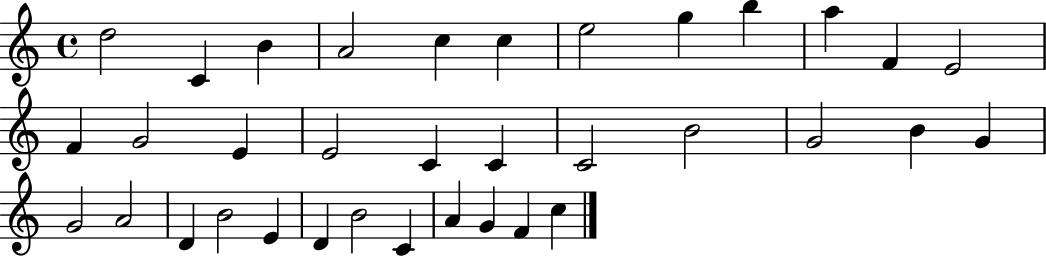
X:1
T:
M:C
L:1/8
K:C
d4 C2 B2 | A4 c2 c2 | e4 g2 b2 | a2 F2 E4 |
F2 G4 E2 | E4 C2 C2 | C4 B4 | G4 B2 G2 |
G4 A4 | D2 B4 E2 | D2 B4 C2 | A2 G2 F2 c2 |]